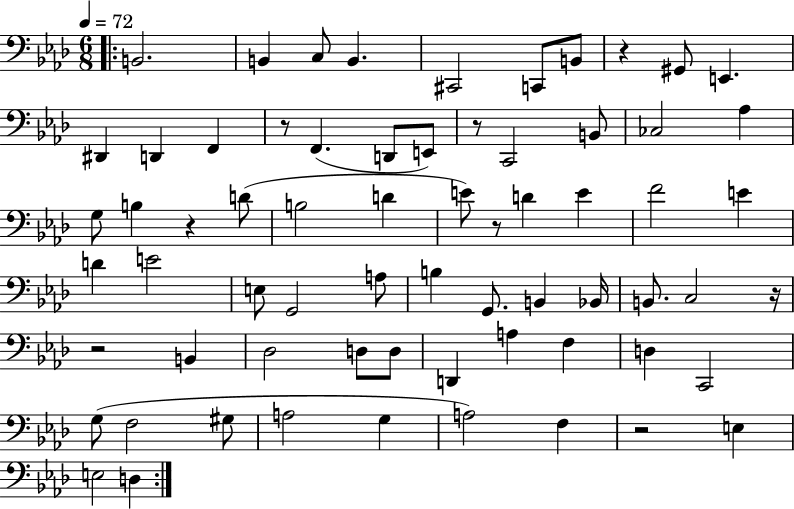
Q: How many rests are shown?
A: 8